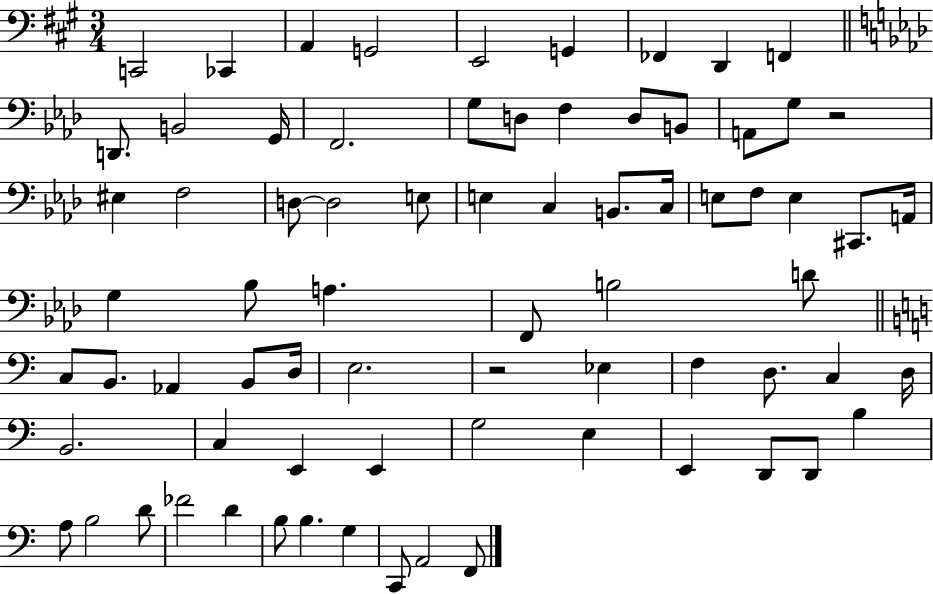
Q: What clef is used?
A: bass